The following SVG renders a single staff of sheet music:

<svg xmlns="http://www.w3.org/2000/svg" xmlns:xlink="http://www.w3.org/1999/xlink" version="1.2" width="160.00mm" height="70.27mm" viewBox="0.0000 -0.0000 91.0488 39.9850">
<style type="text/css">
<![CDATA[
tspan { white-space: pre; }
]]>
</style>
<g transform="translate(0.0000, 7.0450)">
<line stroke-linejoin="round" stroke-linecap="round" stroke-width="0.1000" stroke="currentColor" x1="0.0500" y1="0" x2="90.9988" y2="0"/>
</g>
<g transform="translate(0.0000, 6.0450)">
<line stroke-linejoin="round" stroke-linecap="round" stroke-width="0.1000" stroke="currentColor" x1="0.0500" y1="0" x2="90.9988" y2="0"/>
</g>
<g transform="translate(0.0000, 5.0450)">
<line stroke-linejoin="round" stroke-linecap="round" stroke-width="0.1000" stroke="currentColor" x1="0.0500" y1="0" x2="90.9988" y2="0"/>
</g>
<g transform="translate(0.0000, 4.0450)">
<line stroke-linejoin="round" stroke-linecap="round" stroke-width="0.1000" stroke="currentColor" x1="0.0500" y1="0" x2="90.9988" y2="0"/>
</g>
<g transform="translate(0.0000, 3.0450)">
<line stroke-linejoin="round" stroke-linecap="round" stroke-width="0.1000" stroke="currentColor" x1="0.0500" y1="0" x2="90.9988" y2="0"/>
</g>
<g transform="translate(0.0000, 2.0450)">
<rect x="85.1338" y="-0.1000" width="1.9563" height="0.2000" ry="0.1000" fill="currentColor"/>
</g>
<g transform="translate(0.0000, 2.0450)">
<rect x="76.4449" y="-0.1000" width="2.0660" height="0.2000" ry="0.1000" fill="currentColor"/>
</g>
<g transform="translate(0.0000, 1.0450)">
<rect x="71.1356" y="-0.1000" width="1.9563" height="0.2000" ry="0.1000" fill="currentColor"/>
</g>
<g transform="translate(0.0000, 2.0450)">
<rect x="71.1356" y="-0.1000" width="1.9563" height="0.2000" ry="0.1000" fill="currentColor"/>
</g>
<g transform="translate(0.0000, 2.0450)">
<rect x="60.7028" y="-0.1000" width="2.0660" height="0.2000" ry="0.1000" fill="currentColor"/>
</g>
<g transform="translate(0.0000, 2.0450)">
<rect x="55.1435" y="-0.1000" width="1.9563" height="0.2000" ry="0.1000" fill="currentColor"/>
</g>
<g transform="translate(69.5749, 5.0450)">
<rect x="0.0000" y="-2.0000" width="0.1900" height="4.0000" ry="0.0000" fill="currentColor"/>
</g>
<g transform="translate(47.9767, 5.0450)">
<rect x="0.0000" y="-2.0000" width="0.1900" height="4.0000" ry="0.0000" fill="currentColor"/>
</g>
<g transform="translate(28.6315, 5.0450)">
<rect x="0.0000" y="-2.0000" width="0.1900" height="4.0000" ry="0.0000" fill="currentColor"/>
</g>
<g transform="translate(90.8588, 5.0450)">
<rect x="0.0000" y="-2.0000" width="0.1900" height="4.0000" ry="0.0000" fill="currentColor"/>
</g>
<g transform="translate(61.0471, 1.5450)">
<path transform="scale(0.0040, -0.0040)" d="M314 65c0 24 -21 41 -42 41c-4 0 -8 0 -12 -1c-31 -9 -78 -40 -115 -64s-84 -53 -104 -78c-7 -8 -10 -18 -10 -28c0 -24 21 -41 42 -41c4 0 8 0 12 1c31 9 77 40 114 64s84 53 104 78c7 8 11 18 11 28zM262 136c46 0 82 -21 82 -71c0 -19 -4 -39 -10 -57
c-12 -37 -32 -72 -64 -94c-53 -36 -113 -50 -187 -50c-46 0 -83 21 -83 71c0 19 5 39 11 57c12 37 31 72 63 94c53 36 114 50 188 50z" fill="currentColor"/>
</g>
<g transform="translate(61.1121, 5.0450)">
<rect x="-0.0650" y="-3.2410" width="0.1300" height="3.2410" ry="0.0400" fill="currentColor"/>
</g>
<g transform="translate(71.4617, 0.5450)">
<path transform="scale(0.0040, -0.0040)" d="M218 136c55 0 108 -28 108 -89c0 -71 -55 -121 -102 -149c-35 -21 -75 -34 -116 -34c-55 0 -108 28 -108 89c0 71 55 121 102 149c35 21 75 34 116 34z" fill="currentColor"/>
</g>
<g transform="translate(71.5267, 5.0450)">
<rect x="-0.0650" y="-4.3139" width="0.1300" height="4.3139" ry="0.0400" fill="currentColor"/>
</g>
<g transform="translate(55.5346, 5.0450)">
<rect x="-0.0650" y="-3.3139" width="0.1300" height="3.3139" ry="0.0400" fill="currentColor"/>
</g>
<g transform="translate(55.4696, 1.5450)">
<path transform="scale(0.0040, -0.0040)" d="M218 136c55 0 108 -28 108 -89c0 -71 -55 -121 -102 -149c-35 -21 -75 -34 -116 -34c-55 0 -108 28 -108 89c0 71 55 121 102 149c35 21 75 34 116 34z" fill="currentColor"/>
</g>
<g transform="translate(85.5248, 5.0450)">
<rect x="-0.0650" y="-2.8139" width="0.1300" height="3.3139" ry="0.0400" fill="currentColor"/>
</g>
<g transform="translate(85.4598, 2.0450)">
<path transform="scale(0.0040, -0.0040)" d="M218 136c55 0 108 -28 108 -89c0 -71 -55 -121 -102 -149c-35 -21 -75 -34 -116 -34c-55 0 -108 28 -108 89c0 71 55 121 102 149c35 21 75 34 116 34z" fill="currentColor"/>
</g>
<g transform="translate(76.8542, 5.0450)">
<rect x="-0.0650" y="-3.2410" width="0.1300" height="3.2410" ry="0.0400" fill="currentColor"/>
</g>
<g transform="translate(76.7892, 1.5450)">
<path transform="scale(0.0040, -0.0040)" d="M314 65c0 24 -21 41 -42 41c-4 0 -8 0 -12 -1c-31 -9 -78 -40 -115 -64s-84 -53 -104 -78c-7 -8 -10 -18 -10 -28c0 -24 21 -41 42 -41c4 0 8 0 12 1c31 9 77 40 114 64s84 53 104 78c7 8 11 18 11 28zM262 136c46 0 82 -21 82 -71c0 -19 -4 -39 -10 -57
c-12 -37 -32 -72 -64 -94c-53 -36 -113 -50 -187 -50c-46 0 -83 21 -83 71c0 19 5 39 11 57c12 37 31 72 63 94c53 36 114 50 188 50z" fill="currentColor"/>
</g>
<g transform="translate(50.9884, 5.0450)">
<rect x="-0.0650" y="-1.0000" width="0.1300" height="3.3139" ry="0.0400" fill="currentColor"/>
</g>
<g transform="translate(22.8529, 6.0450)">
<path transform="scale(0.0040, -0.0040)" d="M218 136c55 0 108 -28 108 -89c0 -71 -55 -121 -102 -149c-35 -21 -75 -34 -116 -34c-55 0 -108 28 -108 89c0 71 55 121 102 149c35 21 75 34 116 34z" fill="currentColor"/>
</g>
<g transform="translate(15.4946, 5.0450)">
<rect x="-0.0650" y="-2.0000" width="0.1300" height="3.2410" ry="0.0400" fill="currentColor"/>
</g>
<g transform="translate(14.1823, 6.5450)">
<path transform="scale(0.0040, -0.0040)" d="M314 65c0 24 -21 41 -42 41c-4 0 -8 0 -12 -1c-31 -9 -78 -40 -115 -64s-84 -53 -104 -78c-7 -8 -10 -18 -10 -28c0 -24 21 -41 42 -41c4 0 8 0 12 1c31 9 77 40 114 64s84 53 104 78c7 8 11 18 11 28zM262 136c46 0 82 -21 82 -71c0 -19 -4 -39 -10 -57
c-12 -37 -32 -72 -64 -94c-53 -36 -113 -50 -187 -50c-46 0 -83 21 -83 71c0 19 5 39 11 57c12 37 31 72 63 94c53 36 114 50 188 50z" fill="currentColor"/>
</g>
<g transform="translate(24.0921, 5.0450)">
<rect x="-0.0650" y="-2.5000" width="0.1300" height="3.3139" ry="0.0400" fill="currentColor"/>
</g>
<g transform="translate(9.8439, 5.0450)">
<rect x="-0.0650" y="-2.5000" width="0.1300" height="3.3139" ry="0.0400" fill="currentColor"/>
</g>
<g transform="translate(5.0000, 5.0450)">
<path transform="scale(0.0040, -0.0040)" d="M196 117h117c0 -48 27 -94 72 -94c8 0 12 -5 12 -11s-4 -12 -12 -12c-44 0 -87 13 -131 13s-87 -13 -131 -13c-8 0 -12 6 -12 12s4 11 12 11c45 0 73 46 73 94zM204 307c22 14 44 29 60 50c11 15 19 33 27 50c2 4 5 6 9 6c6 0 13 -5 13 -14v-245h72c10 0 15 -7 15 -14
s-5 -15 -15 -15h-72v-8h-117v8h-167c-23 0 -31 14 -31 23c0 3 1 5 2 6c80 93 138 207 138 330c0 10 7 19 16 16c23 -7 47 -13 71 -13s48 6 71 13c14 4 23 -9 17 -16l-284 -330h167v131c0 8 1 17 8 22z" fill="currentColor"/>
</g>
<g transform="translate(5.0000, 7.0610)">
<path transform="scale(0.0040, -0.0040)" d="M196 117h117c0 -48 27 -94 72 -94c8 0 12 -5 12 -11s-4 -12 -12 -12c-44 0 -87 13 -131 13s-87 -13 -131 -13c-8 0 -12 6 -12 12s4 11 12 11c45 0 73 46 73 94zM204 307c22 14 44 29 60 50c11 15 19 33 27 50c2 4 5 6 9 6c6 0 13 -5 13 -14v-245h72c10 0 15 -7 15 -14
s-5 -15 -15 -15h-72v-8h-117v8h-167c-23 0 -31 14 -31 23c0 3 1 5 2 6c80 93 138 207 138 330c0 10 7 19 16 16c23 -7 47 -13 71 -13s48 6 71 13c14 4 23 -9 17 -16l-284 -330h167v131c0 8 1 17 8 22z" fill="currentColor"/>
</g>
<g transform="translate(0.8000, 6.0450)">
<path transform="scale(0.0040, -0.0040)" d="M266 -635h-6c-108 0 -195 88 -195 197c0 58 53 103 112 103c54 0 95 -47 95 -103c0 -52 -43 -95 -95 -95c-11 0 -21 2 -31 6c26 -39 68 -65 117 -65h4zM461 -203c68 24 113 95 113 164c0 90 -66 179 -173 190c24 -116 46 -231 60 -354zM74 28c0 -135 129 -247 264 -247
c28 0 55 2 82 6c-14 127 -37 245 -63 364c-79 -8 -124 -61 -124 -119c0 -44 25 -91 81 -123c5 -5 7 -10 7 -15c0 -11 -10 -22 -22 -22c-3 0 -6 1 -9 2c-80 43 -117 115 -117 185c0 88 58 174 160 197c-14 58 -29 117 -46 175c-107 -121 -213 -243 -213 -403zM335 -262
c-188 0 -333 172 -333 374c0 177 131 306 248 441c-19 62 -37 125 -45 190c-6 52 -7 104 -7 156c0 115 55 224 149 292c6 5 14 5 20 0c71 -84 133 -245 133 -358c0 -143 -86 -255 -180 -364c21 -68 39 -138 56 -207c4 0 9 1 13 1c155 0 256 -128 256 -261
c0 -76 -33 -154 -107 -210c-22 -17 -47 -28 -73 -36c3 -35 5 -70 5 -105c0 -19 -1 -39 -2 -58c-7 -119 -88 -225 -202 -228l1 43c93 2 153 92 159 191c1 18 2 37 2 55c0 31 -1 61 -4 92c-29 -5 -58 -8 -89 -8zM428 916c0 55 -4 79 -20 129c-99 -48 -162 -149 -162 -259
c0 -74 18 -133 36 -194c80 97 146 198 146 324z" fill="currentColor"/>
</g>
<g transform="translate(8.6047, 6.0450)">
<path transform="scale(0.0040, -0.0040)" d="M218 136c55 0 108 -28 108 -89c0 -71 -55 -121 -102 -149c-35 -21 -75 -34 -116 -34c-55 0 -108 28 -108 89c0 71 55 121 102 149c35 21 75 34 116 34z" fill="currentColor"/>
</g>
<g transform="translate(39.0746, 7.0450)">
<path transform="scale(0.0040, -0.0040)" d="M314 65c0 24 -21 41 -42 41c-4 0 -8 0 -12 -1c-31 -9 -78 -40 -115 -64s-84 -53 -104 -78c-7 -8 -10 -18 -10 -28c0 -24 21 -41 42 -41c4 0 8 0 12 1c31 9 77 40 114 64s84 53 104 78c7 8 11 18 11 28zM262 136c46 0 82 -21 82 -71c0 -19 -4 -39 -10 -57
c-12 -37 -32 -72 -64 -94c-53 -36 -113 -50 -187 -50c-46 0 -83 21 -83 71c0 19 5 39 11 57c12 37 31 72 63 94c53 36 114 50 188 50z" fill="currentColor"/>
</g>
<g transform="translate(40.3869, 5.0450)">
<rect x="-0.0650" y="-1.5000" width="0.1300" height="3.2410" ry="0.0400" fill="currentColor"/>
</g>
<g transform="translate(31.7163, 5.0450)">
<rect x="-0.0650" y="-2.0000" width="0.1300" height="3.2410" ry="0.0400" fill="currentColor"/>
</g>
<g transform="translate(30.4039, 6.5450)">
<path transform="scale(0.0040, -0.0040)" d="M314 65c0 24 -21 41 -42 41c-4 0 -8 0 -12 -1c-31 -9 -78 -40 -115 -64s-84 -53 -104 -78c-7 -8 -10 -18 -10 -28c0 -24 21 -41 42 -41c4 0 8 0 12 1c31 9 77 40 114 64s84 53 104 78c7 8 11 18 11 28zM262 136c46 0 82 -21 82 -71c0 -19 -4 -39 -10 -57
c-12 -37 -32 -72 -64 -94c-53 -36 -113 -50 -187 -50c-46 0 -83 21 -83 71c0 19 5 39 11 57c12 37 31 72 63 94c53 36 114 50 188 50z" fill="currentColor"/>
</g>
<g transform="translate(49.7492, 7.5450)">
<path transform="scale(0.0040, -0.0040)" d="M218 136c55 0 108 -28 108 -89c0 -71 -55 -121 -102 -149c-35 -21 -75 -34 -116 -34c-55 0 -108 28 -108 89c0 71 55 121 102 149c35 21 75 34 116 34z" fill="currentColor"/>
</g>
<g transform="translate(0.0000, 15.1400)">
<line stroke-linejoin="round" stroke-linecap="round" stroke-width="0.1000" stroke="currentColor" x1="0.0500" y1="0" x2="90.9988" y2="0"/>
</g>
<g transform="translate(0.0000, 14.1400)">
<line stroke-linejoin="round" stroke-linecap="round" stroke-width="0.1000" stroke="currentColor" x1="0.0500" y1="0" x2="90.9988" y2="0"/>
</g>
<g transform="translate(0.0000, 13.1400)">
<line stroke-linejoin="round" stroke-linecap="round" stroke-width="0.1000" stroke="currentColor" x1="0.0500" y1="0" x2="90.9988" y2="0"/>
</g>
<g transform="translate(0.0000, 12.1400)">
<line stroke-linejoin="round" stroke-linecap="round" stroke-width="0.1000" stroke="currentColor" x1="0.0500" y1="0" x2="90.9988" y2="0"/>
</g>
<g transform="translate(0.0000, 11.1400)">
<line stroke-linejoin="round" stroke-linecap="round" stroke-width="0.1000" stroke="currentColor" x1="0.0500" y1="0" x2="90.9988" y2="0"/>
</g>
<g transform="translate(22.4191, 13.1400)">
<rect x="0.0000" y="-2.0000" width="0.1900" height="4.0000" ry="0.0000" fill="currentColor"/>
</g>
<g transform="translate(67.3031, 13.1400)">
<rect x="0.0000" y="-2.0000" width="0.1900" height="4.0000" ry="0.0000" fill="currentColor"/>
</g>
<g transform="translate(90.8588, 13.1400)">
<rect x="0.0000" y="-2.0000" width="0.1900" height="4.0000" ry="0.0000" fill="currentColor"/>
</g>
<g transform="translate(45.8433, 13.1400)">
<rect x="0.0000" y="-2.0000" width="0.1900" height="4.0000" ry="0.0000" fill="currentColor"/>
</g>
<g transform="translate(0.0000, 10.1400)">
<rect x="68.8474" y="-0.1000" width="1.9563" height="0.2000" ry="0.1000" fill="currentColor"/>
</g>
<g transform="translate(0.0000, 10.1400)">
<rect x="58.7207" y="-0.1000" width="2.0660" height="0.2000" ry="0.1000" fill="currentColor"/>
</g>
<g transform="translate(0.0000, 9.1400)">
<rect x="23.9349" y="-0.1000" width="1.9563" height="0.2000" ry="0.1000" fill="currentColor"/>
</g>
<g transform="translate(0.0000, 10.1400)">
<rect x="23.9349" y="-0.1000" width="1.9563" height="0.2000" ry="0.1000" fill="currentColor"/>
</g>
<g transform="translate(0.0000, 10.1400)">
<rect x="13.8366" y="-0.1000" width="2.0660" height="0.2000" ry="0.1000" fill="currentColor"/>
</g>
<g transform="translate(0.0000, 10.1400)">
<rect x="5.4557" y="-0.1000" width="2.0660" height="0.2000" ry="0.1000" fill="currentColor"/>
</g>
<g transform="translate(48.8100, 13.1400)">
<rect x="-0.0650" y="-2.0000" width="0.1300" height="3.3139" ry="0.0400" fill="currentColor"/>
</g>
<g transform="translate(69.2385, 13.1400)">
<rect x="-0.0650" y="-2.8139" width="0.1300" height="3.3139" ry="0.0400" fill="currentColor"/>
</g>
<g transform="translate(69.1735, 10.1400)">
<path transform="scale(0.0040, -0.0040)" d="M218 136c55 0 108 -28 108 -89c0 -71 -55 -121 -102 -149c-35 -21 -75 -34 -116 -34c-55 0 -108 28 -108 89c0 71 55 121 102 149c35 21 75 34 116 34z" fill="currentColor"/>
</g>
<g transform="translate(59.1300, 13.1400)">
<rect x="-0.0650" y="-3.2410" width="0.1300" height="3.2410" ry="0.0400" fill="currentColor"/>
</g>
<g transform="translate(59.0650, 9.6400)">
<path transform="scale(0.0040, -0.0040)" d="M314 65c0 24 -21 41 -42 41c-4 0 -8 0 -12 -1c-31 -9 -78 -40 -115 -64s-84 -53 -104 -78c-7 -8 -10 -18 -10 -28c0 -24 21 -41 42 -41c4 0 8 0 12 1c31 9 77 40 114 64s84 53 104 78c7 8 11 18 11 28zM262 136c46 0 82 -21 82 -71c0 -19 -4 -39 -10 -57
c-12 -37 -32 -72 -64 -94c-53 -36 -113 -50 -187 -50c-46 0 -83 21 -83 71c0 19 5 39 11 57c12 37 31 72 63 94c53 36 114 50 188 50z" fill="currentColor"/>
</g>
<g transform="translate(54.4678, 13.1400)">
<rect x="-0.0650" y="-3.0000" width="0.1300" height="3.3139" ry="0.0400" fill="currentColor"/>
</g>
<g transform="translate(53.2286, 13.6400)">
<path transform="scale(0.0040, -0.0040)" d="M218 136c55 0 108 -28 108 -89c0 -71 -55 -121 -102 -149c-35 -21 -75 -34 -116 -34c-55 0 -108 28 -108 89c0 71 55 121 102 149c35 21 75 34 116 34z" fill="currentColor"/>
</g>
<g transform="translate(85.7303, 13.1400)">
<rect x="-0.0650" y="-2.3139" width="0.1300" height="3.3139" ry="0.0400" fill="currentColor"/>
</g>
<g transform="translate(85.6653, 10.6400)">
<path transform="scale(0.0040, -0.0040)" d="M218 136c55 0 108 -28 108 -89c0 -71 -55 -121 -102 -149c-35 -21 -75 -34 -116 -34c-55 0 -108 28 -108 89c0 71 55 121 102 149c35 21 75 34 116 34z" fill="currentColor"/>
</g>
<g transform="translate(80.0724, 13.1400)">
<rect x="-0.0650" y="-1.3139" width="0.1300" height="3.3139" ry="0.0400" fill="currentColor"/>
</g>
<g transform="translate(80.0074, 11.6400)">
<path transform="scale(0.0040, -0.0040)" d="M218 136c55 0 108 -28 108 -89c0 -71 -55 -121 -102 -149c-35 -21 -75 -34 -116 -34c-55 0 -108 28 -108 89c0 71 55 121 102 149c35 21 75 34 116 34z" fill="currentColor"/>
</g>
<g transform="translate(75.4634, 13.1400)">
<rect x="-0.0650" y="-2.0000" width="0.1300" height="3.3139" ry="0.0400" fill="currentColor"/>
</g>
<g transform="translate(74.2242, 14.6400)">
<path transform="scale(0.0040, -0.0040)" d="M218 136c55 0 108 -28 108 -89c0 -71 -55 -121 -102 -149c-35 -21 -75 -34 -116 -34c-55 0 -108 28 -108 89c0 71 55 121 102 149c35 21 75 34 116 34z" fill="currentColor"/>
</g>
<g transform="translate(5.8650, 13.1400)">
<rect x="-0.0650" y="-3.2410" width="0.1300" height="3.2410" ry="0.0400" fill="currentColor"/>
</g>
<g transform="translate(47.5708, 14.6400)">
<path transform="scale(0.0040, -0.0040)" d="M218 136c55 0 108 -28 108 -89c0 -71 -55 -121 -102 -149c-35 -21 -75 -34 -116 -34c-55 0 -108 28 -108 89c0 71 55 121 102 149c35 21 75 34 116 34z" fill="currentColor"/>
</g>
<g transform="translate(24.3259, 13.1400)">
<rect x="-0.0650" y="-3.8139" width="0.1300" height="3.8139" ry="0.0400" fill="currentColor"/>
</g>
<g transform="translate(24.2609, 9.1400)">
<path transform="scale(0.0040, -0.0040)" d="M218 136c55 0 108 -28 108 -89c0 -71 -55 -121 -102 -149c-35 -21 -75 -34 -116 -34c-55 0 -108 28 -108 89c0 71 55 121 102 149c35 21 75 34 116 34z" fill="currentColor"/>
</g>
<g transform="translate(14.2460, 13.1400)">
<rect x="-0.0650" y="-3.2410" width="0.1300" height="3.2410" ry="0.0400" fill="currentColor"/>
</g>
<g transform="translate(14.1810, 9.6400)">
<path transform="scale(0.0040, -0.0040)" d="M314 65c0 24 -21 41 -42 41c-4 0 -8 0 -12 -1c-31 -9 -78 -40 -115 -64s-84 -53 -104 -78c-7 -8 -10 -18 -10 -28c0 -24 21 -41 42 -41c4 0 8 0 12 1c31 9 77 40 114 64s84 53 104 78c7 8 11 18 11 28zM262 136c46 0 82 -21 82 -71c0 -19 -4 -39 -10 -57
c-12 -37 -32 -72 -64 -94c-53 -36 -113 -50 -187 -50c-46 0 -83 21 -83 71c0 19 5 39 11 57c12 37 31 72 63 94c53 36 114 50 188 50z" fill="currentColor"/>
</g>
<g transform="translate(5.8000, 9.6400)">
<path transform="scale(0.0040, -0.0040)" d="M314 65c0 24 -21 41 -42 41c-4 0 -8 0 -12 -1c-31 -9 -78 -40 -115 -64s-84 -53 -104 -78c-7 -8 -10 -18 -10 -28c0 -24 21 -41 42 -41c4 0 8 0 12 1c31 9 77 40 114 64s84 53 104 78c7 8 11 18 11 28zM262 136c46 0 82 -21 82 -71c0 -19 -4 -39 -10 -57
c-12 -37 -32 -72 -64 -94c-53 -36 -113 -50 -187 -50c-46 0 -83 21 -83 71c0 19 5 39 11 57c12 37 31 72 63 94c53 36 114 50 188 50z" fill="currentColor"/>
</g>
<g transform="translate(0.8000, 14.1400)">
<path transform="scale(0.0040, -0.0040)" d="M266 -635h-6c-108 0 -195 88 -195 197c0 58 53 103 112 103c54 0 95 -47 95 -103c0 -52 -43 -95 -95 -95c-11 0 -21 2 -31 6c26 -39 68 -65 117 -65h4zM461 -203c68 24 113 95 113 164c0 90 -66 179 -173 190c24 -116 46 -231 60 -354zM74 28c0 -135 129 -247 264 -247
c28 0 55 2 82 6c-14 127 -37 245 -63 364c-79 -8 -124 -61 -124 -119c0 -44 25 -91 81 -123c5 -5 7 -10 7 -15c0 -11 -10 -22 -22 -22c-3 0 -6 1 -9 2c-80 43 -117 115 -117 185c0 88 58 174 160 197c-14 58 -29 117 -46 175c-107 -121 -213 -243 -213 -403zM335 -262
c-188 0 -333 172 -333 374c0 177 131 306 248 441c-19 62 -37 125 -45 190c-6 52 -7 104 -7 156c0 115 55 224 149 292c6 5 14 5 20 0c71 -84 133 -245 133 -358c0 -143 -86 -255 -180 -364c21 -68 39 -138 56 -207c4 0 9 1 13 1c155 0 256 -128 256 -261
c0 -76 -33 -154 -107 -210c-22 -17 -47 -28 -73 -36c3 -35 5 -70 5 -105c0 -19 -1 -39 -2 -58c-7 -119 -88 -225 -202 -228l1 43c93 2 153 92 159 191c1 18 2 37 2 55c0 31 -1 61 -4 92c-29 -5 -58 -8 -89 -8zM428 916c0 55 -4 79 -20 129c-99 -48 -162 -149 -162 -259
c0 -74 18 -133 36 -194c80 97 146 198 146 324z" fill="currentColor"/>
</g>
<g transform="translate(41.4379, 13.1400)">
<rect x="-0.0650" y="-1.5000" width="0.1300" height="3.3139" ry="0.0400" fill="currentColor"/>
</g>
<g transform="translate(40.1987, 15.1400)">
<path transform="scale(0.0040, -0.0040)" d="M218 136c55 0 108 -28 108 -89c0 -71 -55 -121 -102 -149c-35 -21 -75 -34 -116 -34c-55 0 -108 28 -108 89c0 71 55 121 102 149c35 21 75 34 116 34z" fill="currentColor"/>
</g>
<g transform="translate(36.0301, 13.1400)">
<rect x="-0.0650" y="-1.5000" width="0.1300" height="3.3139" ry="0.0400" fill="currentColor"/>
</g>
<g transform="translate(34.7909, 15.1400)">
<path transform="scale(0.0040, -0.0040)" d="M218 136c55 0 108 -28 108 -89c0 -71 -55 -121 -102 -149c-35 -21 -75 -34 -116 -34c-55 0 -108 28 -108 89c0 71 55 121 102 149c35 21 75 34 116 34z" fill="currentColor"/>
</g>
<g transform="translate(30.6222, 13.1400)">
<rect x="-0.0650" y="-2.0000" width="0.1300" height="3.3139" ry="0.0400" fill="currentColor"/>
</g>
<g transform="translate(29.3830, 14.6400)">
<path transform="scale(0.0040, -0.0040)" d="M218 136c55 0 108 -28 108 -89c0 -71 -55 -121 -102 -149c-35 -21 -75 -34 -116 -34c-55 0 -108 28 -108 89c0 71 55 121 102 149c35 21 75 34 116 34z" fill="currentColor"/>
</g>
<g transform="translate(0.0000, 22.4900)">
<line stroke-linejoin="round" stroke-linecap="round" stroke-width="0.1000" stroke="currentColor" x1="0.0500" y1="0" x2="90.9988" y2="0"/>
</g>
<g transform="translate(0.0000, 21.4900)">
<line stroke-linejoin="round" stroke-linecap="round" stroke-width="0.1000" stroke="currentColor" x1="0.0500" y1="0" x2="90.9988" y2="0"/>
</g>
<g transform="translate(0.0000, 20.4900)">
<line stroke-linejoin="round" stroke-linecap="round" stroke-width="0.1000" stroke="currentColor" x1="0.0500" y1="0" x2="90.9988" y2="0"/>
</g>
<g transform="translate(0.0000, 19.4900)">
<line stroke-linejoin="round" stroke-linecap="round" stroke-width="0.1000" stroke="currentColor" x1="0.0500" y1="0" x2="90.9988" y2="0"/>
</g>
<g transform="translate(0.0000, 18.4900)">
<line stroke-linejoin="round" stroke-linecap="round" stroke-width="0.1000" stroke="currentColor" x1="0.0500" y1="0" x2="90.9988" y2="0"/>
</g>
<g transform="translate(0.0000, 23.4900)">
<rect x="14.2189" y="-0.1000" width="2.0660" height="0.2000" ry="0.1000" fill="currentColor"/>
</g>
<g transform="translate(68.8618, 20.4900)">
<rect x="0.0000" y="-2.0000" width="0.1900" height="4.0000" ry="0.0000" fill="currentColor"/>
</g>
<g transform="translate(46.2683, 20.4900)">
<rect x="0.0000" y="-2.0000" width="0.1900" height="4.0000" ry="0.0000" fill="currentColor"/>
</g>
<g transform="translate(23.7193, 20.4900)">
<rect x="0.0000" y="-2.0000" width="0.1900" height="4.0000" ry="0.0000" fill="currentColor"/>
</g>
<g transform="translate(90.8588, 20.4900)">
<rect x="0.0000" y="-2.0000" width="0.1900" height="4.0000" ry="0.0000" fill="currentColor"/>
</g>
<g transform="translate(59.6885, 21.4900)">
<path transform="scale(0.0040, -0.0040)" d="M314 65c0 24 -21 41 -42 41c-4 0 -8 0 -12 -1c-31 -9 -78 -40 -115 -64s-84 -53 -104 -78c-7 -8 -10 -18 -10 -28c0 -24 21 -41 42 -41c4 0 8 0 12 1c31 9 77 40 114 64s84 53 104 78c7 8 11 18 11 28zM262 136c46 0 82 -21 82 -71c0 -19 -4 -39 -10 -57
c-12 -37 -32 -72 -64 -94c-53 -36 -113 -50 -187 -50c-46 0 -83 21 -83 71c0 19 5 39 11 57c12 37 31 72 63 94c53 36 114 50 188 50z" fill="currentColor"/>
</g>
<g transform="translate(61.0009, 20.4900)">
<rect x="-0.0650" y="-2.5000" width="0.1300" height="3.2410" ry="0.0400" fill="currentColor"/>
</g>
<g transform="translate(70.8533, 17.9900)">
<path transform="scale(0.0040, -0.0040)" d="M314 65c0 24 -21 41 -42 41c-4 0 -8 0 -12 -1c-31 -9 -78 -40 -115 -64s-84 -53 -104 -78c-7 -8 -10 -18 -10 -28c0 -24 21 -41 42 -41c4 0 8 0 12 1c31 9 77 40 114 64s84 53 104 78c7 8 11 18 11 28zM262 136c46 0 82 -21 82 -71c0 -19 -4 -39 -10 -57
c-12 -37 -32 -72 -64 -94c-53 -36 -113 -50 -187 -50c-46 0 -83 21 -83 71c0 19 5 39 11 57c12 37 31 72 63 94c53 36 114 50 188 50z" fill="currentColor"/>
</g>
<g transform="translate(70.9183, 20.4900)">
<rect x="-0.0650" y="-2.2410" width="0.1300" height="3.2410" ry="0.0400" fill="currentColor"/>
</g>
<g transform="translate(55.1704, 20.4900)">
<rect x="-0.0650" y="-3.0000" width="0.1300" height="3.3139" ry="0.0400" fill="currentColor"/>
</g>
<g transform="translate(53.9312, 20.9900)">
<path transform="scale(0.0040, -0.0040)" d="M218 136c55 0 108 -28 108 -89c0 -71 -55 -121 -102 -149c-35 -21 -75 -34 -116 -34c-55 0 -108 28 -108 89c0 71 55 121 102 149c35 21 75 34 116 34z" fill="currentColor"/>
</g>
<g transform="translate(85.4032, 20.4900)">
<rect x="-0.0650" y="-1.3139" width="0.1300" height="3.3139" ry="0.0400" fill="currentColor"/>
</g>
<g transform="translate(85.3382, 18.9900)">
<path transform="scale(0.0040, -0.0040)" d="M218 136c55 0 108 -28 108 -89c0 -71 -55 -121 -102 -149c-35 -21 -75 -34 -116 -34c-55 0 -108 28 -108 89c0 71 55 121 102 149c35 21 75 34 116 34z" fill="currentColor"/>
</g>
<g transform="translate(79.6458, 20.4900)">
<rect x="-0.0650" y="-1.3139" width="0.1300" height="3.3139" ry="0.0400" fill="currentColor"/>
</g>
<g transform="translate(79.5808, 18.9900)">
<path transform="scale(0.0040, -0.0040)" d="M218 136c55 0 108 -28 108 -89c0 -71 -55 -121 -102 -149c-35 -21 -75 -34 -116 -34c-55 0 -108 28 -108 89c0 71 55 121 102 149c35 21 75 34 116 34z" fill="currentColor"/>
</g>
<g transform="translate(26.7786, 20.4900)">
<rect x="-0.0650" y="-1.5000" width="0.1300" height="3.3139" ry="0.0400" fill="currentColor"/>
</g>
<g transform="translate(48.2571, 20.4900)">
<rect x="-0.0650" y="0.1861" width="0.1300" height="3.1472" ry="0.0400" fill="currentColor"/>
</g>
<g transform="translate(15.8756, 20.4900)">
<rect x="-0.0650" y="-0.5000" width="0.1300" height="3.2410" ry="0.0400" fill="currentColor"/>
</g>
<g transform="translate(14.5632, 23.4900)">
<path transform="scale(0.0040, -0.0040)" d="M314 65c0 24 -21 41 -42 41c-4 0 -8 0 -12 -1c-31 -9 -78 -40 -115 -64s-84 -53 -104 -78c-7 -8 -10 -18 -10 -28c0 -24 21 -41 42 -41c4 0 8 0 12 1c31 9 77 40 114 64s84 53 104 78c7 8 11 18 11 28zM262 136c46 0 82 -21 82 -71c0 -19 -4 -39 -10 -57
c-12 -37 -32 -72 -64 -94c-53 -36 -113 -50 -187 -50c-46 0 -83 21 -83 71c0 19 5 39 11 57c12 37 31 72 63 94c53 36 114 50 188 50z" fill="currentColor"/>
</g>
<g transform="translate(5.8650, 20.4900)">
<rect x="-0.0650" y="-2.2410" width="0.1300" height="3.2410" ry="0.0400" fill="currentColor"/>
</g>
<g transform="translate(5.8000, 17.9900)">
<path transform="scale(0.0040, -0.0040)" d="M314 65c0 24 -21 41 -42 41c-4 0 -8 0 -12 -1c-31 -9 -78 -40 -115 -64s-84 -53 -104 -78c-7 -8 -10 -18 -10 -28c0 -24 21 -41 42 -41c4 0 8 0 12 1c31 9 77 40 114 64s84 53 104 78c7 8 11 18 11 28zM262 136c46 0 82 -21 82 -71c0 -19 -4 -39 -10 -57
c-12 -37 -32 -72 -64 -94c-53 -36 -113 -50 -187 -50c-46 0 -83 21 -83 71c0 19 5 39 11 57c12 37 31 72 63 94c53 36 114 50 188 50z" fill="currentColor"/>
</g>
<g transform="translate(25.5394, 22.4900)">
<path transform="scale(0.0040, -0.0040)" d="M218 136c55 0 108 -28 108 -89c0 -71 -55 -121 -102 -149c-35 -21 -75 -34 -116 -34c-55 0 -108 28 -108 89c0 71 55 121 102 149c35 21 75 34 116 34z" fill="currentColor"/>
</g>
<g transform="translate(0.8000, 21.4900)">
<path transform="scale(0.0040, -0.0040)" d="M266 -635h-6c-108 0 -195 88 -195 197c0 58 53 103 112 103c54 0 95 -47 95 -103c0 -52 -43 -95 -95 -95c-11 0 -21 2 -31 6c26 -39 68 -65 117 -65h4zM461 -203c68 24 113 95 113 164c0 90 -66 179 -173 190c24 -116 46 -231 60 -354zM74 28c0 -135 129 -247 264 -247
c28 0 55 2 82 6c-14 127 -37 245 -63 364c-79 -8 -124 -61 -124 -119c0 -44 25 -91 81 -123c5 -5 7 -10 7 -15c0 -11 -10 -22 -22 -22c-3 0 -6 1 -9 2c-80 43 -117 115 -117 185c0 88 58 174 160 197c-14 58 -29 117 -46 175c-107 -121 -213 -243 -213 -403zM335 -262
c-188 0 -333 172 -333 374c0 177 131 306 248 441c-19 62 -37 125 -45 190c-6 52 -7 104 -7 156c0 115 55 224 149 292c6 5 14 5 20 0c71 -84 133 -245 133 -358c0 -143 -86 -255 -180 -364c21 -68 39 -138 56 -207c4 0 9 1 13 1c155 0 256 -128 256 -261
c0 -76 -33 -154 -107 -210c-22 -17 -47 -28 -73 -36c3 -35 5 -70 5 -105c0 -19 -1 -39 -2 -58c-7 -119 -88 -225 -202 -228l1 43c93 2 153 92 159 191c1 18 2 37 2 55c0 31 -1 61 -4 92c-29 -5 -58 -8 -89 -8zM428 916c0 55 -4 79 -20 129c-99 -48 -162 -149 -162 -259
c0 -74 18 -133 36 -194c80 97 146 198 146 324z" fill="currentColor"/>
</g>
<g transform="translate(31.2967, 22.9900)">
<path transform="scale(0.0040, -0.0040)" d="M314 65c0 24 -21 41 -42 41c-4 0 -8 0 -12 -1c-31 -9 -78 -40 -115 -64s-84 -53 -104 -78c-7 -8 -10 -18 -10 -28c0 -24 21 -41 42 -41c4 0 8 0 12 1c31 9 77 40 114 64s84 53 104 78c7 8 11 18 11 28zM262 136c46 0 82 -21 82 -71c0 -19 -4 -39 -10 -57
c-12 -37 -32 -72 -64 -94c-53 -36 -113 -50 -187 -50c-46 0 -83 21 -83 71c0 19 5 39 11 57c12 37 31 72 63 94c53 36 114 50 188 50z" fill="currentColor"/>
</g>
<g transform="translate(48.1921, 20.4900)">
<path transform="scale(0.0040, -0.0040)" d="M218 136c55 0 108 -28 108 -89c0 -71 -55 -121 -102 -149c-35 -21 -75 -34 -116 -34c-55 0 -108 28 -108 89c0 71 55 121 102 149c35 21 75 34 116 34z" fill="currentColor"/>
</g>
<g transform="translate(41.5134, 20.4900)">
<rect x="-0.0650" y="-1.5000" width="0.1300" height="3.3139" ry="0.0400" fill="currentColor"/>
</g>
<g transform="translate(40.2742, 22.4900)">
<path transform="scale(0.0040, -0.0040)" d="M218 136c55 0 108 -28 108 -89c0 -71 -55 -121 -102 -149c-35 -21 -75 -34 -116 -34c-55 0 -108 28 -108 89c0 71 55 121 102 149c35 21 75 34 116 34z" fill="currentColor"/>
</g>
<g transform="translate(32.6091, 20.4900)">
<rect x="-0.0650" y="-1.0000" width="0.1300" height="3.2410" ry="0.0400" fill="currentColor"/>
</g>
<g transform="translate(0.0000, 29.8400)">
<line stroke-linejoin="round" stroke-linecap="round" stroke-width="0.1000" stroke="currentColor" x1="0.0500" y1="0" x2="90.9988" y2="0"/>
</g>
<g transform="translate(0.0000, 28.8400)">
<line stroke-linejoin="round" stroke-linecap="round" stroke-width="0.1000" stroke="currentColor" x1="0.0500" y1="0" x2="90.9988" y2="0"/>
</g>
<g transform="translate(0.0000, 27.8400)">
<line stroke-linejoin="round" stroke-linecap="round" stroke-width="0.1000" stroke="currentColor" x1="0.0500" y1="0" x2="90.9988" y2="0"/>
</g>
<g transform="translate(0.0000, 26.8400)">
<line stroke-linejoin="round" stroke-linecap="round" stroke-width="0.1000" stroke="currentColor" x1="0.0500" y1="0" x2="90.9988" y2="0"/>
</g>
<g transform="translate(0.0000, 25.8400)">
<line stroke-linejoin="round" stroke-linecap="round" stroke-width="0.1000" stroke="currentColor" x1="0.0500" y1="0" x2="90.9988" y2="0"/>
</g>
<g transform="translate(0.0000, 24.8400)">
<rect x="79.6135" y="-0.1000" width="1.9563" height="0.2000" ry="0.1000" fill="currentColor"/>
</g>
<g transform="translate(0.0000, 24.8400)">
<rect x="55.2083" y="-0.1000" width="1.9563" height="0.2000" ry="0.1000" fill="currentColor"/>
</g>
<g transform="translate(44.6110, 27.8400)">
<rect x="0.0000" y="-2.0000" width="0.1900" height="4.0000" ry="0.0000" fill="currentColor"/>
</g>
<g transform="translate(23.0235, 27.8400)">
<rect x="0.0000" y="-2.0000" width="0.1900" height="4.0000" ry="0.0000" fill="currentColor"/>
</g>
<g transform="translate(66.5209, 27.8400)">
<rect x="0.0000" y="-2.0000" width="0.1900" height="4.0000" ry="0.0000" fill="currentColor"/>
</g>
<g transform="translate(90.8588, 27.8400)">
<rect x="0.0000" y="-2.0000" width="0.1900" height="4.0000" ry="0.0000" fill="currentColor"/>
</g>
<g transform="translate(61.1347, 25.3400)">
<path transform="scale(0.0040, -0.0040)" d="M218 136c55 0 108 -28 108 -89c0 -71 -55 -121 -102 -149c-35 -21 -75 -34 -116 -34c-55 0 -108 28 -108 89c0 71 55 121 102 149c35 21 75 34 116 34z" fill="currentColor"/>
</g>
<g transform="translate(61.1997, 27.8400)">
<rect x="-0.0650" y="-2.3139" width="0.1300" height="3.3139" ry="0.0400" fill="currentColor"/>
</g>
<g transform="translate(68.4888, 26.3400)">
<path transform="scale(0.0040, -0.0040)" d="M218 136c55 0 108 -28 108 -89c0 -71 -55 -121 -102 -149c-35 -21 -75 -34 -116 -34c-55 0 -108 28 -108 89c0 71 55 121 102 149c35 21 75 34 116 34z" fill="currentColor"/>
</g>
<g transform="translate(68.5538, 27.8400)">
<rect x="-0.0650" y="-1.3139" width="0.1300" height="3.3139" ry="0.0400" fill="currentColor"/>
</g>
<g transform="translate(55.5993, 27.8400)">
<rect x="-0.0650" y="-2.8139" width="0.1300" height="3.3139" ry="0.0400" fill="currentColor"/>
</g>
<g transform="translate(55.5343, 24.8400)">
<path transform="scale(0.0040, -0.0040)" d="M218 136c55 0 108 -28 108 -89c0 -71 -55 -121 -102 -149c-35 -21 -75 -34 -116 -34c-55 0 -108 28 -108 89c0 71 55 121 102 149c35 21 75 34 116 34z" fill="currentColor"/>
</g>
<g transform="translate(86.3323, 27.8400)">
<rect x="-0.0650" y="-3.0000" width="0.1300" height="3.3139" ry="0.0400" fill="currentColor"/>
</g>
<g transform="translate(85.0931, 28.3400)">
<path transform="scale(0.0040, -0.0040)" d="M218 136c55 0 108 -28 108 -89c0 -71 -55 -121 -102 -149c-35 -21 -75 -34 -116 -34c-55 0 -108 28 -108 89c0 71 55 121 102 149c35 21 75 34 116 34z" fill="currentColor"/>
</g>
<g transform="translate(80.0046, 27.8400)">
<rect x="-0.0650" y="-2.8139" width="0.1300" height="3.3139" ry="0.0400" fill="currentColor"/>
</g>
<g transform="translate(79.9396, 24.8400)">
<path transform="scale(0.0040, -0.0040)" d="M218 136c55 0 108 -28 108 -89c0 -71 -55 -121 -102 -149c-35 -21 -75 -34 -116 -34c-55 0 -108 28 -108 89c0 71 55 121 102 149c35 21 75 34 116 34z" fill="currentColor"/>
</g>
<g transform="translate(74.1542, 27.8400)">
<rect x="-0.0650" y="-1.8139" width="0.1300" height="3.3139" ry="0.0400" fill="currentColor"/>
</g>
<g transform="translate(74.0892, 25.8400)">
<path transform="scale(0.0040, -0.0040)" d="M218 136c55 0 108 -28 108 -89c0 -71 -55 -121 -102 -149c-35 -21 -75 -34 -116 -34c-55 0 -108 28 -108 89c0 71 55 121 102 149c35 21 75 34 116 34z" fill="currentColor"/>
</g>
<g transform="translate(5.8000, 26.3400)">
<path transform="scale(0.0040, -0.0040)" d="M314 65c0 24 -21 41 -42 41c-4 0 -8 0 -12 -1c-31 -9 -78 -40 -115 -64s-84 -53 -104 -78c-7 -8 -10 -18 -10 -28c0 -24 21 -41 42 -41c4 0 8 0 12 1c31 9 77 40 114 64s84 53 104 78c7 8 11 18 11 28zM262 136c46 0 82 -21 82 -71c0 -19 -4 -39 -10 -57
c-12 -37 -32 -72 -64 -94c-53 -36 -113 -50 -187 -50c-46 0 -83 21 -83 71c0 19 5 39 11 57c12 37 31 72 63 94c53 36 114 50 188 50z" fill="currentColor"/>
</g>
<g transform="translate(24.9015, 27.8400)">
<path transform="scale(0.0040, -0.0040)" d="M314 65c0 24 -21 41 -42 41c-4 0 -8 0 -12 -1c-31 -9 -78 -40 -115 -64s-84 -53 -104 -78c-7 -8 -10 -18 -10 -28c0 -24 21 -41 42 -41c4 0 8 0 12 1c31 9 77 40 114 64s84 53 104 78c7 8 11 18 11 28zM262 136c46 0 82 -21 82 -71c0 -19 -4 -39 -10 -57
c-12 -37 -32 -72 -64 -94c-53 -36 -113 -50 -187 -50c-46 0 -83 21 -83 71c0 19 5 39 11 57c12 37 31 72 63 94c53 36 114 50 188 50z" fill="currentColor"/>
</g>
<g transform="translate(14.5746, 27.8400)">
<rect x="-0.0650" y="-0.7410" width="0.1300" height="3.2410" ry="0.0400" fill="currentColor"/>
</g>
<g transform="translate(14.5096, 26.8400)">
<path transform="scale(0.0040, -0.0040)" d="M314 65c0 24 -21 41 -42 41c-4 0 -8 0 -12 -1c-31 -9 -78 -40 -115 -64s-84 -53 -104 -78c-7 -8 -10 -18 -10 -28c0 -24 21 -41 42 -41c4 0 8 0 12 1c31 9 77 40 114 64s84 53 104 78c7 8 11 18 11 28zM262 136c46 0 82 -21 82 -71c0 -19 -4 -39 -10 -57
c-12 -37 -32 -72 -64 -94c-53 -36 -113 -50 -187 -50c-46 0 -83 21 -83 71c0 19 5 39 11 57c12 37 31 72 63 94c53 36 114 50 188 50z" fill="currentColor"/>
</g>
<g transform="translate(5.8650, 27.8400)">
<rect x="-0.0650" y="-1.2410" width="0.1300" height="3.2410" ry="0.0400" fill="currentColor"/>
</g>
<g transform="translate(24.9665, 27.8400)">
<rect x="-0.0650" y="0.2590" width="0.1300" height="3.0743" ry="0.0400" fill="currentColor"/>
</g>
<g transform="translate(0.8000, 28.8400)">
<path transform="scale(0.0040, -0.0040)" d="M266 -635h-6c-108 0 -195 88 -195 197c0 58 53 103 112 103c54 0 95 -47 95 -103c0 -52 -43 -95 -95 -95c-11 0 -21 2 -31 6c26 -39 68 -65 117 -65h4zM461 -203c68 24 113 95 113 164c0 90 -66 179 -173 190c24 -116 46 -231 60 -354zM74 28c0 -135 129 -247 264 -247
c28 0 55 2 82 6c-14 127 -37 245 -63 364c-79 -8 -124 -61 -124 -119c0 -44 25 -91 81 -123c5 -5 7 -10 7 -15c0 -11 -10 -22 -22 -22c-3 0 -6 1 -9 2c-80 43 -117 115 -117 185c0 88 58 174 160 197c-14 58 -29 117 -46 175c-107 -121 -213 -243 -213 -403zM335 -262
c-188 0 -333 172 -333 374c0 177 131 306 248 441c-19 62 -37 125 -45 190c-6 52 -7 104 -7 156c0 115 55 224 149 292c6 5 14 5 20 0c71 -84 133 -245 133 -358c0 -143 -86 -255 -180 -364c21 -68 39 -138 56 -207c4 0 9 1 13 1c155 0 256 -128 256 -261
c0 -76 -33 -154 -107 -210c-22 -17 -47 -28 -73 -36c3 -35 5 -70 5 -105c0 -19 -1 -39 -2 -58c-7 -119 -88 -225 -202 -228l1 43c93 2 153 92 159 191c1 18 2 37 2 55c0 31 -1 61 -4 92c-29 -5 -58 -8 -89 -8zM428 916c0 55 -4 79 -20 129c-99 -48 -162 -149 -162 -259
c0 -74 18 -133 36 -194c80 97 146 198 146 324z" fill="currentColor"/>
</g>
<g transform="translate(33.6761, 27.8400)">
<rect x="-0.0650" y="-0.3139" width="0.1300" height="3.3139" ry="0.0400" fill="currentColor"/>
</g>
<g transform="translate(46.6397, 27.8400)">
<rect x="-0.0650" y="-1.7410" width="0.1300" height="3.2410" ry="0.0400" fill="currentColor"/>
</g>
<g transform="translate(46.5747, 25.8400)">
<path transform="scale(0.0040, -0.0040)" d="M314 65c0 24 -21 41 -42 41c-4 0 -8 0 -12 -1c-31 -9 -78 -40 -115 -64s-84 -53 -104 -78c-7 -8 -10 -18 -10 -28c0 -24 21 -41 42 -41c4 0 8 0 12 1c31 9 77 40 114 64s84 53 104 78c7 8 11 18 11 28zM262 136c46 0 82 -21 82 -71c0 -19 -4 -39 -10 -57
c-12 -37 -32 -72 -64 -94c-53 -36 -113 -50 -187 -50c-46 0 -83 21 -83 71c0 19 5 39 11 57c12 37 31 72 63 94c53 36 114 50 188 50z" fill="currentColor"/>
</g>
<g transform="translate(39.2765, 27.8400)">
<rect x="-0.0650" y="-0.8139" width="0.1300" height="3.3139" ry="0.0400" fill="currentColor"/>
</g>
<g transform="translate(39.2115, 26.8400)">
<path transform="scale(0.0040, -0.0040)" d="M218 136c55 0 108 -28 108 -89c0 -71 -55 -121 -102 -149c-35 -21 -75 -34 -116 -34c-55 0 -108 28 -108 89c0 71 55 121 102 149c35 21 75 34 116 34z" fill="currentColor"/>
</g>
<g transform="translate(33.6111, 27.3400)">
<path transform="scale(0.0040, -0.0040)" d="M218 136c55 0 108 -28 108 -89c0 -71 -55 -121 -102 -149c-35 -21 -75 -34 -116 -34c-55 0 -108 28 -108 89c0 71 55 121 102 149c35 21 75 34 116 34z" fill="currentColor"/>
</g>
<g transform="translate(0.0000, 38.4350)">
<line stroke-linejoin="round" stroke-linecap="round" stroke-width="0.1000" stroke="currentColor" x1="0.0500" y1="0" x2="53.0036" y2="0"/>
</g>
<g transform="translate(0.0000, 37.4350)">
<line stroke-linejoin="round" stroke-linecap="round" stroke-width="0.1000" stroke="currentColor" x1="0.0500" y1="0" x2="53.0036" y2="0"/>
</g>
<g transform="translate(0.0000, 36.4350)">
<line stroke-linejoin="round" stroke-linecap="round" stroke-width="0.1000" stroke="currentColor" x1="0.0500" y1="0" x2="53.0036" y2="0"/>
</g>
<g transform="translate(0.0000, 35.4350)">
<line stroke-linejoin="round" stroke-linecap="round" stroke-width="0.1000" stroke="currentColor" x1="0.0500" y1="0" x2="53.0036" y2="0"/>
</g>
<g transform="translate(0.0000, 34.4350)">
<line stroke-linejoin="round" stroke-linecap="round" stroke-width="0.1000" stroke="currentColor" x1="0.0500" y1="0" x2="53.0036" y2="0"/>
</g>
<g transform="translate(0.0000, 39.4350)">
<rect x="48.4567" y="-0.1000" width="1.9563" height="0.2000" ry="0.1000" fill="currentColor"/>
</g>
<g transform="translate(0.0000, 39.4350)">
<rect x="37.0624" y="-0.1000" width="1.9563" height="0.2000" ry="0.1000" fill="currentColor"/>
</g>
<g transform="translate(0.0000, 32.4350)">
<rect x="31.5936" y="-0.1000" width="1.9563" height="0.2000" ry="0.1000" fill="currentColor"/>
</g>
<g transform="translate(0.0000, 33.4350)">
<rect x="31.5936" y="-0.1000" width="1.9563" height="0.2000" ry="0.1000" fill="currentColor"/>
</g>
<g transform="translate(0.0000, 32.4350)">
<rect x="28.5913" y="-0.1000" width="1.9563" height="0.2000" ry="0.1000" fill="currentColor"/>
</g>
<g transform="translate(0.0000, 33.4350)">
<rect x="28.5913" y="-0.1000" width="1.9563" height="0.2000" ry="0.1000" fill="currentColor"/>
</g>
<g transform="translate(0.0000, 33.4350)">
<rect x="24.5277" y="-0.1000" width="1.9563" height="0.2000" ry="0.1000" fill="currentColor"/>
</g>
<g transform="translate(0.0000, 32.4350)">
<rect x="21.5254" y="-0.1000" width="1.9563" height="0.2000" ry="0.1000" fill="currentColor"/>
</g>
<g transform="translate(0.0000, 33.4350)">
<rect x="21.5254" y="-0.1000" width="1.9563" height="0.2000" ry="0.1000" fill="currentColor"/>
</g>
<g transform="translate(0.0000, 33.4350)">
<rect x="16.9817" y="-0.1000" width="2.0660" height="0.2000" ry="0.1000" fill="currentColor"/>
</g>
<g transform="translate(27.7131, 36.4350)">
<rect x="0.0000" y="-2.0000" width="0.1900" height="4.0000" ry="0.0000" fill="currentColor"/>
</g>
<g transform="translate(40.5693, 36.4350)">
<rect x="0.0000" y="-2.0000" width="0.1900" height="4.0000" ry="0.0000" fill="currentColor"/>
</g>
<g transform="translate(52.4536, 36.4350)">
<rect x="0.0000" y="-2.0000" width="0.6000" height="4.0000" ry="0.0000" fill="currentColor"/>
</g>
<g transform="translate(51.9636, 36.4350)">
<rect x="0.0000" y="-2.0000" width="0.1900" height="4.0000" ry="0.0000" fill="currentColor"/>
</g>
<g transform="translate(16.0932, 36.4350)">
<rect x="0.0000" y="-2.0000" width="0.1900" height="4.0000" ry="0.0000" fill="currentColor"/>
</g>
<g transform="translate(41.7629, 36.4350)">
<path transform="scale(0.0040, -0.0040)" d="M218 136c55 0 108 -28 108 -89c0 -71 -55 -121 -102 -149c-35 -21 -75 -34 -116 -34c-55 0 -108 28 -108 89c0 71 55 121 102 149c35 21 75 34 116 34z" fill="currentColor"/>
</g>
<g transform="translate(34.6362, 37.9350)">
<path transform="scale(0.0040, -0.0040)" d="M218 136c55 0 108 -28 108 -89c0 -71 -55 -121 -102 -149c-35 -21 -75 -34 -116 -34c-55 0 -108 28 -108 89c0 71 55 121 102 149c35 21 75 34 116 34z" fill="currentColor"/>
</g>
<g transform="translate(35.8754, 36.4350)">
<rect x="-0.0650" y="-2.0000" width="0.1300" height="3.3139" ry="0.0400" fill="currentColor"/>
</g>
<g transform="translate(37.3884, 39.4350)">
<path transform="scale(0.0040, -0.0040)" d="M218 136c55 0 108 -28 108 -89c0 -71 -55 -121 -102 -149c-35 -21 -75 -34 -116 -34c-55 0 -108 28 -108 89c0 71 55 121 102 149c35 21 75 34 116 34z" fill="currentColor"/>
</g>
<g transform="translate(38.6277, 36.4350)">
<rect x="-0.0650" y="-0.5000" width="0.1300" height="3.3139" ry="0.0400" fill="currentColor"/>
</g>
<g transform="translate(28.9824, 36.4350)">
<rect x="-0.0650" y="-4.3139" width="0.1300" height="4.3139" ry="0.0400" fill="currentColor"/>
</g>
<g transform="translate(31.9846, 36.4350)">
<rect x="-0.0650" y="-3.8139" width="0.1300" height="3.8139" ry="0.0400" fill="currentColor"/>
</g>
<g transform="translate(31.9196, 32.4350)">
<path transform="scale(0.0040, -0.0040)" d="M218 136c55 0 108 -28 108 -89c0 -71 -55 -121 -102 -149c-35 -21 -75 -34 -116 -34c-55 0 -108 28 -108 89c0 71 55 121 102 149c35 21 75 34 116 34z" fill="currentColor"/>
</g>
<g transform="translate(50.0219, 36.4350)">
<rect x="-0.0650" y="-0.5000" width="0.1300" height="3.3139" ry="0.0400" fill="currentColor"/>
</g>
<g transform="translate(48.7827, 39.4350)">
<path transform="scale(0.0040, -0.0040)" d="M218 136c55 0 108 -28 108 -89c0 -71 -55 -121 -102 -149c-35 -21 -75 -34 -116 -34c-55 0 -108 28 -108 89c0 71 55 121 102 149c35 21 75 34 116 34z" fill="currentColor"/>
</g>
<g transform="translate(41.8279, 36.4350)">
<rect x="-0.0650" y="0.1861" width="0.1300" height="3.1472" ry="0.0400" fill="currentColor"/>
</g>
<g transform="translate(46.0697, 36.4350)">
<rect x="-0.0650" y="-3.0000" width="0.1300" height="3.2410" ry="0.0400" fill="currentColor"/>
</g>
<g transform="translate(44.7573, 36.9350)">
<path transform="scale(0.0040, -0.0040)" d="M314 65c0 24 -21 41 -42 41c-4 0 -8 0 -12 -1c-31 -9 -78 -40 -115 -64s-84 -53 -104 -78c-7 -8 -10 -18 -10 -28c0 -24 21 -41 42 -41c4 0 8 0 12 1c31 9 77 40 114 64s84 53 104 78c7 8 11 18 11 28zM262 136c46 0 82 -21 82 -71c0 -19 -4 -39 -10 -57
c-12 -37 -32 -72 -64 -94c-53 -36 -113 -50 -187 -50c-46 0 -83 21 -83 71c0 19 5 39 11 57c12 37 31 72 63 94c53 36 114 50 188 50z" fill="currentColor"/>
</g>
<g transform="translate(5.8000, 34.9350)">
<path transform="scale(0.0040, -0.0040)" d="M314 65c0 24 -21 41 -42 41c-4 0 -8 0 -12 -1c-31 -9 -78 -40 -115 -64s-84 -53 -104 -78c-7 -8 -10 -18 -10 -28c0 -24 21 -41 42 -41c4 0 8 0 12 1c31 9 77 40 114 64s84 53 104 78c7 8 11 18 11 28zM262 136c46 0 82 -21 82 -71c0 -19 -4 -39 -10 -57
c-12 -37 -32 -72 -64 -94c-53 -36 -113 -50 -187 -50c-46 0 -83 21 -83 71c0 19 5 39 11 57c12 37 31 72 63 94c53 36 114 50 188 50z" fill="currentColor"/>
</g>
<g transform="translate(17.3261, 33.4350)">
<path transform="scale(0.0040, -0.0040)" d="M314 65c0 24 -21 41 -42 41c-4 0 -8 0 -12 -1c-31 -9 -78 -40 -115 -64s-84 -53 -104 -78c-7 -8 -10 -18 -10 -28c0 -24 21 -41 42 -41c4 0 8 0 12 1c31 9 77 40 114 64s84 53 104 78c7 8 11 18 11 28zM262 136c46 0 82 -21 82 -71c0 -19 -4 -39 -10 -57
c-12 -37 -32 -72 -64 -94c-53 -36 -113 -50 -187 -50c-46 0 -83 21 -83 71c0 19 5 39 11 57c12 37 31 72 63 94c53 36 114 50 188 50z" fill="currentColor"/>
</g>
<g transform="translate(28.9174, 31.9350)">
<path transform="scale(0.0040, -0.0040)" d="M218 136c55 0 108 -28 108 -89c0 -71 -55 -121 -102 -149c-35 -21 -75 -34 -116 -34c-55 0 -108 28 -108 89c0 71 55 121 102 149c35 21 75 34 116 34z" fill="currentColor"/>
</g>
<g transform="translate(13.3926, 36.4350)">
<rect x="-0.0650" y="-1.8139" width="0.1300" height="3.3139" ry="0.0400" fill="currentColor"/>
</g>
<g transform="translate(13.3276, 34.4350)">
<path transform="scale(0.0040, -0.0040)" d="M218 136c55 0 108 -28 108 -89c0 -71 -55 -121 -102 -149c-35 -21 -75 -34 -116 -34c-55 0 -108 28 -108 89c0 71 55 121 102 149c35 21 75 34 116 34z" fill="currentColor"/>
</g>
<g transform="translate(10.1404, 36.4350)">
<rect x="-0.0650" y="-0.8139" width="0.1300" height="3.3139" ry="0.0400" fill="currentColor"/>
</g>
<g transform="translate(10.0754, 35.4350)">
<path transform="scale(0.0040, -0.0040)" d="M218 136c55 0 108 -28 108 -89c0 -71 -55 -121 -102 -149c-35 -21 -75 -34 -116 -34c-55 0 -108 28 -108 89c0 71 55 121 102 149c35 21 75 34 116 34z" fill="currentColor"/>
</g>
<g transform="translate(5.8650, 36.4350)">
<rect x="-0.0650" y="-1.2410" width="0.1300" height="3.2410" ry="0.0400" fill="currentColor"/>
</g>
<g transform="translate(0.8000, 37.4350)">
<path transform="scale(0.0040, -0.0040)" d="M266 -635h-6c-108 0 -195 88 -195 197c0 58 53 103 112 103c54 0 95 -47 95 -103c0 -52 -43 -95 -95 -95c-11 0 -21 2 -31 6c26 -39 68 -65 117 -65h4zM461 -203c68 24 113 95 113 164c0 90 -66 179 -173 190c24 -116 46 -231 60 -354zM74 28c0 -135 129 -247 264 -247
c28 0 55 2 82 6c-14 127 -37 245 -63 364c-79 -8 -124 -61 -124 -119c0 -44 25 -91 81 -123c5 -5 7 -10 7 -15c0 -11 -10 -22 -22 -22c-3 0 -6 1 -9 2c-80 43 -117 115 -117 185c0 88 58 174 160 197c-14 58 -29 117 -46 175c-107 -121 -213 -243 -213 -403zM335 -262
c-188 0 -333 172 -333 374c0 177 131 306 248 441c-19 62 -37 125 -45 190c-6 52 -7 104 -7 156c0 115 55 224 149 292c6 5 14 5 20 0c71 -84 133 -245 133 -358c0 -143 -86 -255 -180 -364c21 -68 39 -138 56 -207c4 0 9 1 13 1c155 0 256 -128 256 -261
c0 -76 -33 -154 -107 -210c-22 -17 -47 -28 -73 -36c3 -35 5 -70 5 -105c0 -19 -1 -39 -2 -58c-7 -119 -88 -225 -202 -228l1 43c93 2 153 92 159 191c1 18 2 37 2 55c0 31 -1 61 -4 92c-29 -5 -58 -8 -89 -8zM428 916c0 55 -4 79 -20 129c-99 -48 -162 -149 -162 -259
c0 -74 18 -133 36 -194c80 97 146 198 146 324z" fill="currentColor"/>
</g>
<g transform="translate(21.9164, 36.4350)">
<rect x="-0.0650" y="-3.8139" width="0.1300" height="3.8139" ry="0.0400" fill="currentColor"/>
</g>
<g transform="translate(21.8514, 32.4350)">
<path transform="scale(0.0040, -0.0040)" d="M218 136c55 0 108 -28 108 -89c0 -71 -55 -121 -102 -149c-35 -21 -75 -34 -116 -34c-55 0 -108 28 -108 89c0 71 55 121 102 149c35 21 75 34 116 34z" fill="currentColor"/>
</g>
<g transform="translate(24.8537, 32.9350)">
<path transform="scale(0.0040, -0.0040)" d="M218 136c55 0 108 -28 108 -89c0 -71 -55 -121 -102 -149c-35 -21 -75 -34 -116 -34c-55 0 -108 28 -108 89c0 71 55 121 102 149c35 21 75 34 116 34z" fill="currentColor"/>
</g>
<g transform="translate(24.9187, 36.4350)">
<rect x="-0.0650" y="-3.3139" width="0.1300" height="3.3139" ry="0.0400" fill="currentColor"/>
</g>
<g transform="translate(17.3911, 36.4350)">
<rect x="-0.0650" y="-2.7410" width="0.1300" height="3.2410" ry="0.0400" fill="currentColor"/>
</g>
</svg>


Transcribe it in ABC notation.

X:1
T:
M:4/4
L:1/8
K:C
G2 F4 G2 | F4 E4 | D2 b2 b4 | d'2 b4 a2 |
b4 b4 | c'2 F2 E2 E2 | F2 A2 b4 | a2 F2 e2 g2 |
g4 C4 | E2 D4 E2 | B2 A2 G4 | g4 e2 e2 |
e4 d4 | B4 c2 d2 | f4 a2 g2 | e2 f2 a2 A2 |
e4 d2 f2 | a4 c'2 b2 | d'2 c'2 F2 C2 | B2 A4 C2 |]